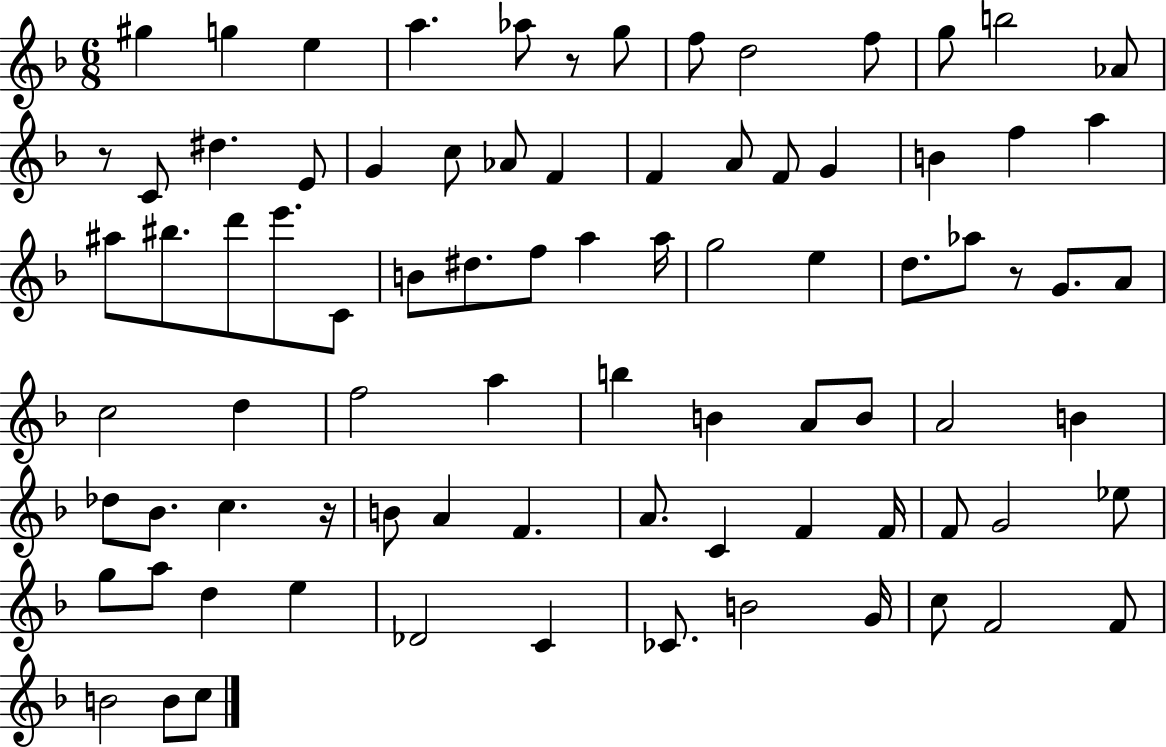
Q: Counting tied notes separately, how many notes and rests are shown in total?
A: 84